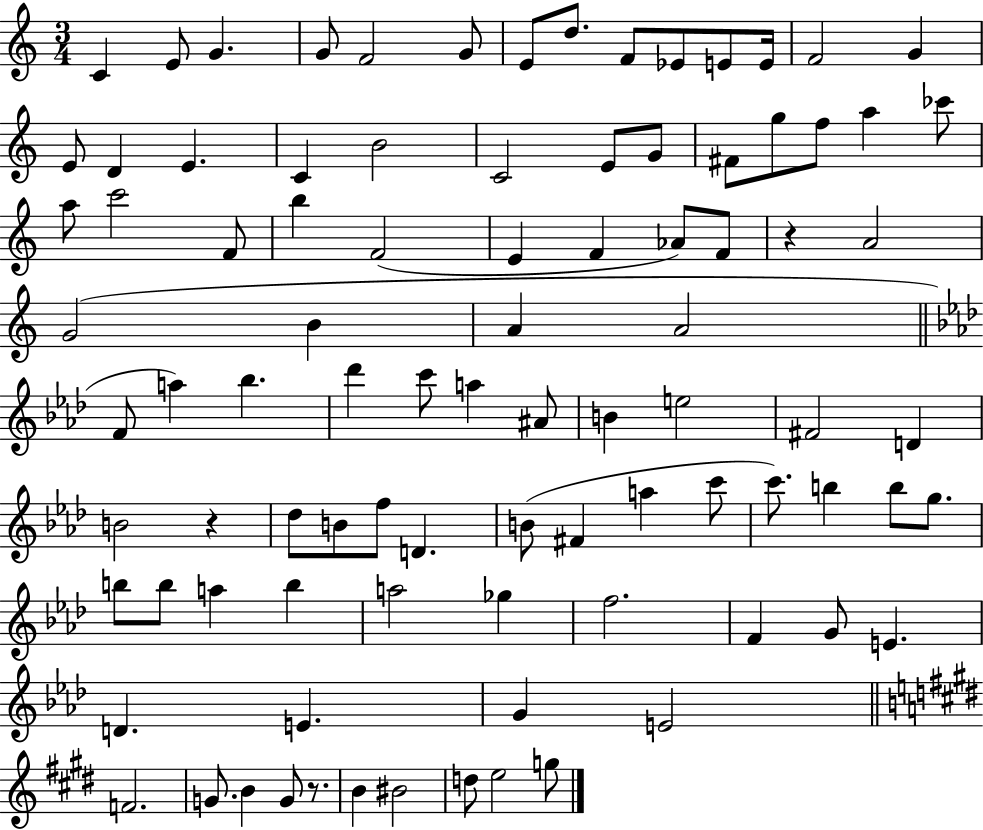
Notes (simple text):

C4/q E4/e G4/q. G4/e F4/h G4/e E4/e D5/e. F4/e Eb4/e E4/e E4/s F4/h G4/q E4/e D4/q E4/q. C4/q B4/h C4/h E4/e G4/e F#4/e G5/e F5/e A5/q Cb6/e A5/e C6/h F4/e B5/q F4/h E4/q F4/q Ab4/e F4/e R/q A4/h G4/h B4/q A4/q A4/h F4/e A5/q Bb5/q. Db6/q C6/e A5/q A#4/e B4/q E5/h F#4/h D4/q B4/h R/q Db5/e B4/e F5/e D4/q. B4/e F#4/q A5/q C6/e C6/e. B5/q B5/e G5/e. B5/e B5/e A5/q B5/q A5/h Gb5/q F5/h. F4/q G4/e E4/q. D4/q. E4/q. G4/q E4/h F4/h. G4/e. B4/q G4/e R/e. B4/q B#4/h D5/e E5/h G5/e